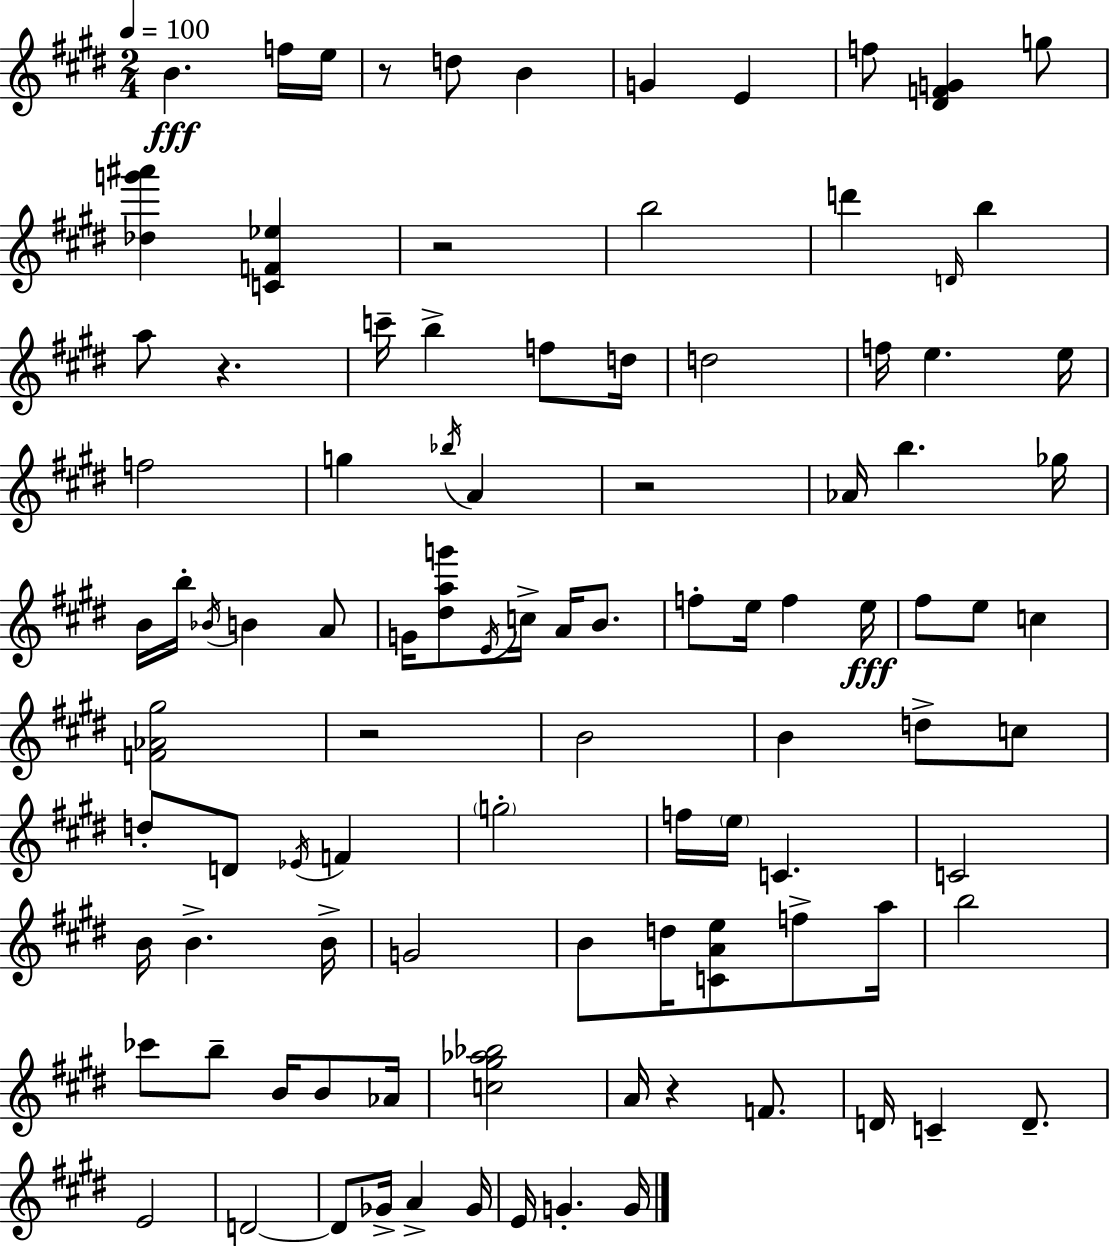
B4/q. F5/s E5/s R/e D5/e B4/q G4/q E4/q F5/e [D#4,F4,G4]/q G5/e [Db5,G6,A#6]/q [C4,F4,Eb5]/q R/h B5/h D6/q {D4/s} B5/q A5/e R/q. C6/s B5/q F5/e D5/s D5/h F5/s E5/q. E5/s F5/h G5/q {Bb5/s} A4/q R/h Ab4/s B5/q. Gb5/s B4/s B5/s {Bb4/s} B4/q A4/e G4/s [D#5,A5,G6]/e {E4/s} C5/s A4/s B4/e. F5/e E5/s F5/q E5/s F#5/e E5/e C5/q [F4,Ab4,G#5]/h R/h B4/h B4/q D5/e C5/e D5/e D4/e {Eb4/s} F4/q G5/h F5/s E5/s C4/q. C4/h B4/s B4/q. B4/s G4/h B4/e D5/s [C4,A4,E5]/e F5/e A5/s B5/h Cb6/e B5/e B4/s B4/e Ab4/s [C5,G#5,Ab5,Bb5]/h A4/s R/q F4/e. D4/s C4/q D4/e. E4/h D4/h D4/e Gb4/s A4/q Gb4/s E4/s G4/q. G4/s